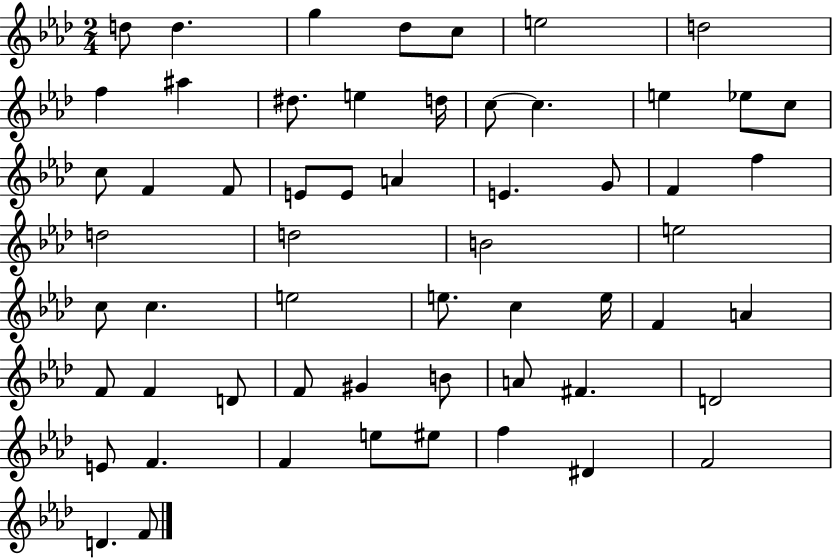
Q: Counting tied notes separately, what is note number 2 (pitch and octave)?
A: D5